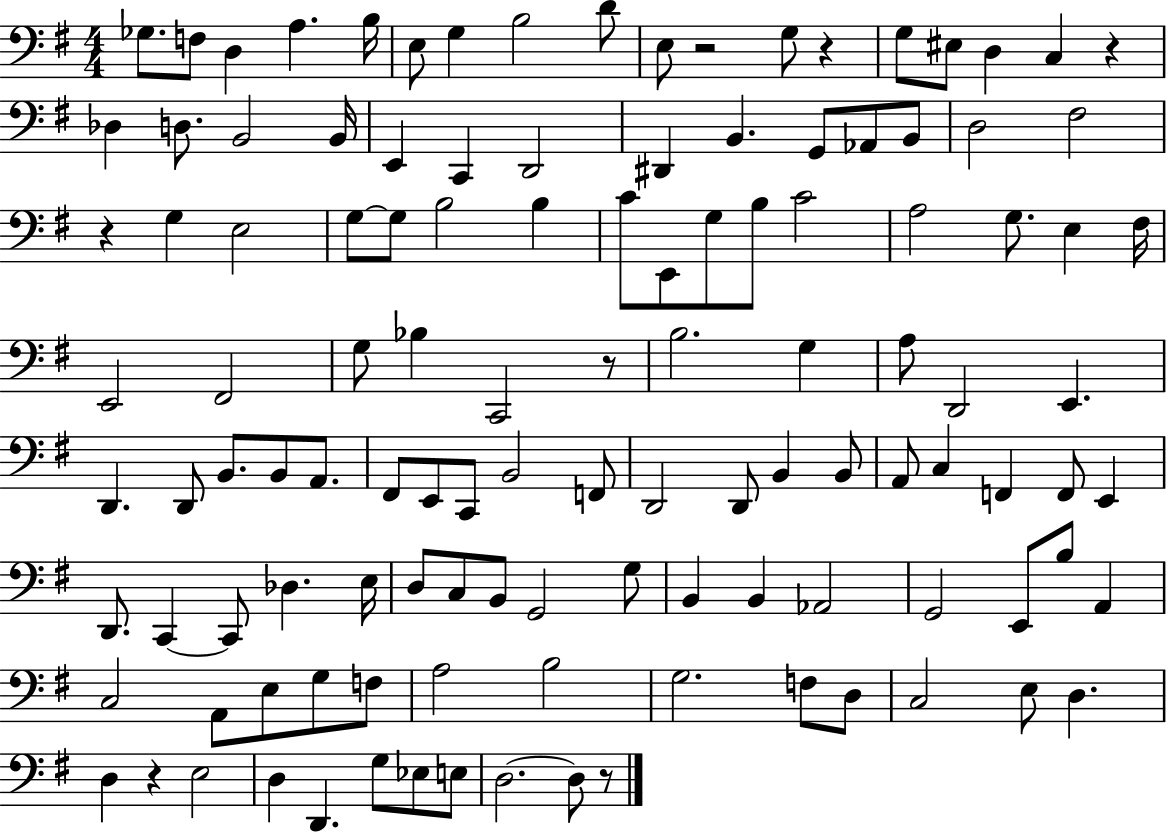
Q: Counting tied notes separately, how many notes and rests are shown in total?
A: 119